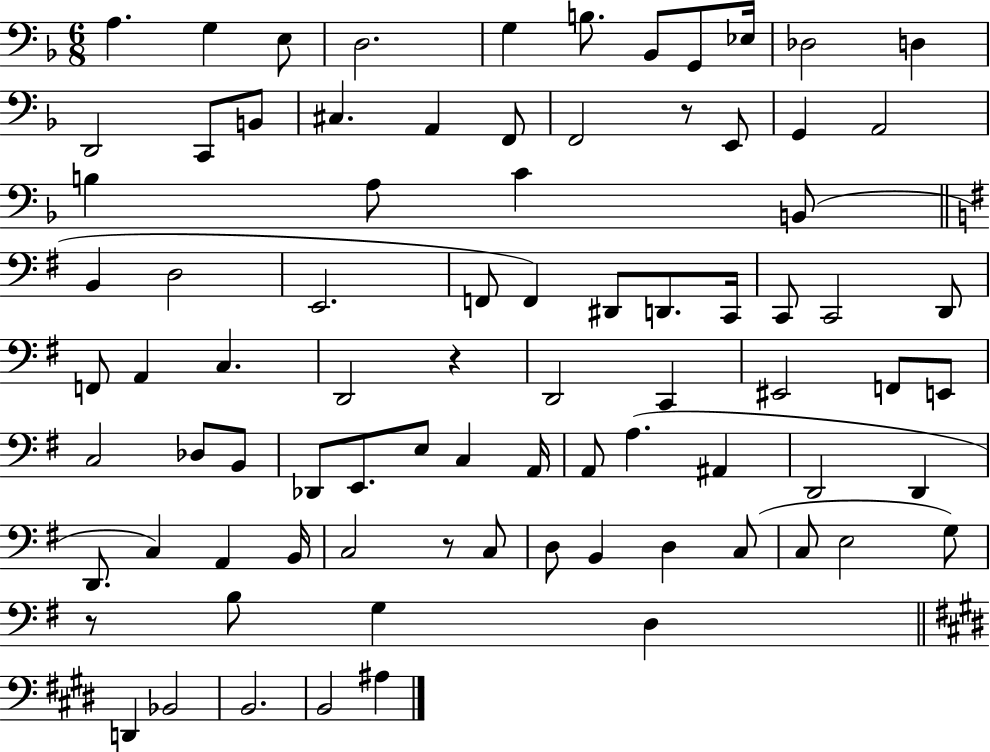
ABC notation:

X:1
T:
M:6/8
L:1/8
K:F clef=bass
A,3 G,2 E, | D,6 | G,2 =B,3/2 _B,, G,, _E,/2 | _D,4 =D,2 |
D,,4 C,, =B,, | ^C,3 A,,2 F,, | F,,4 z E,, | G,,2 A,,4 |
=B,2 A, C2 (=B,, ||
K:G clef=bass
B,,2 D,4 | E,,6 | =F,, =F,,2) ^D,, =D,,3/2 C,,/2 | C,, C,,4 D,, |
=F,, A,,2 C,3 | D,,4 z2 | D,,4 C,,2 | ^E,,4 =F,, =E,, |
C,4 _D, B,, | _D,, E,,3/2 E, C,2 A,,/2 | A,, (A,3 ^A,,2 | D,,4 D,,2 |
D,,3/2 C,2) A,,2 B,,/2 | C,4 z C, | D, B,,2 D,2 (C, | C, E,4 G,) |
z B, G,2 D,2 ||
K:E clef=bass
=D,,2 _B,,4 | B,,6 | B,,4 ^A,2 |]